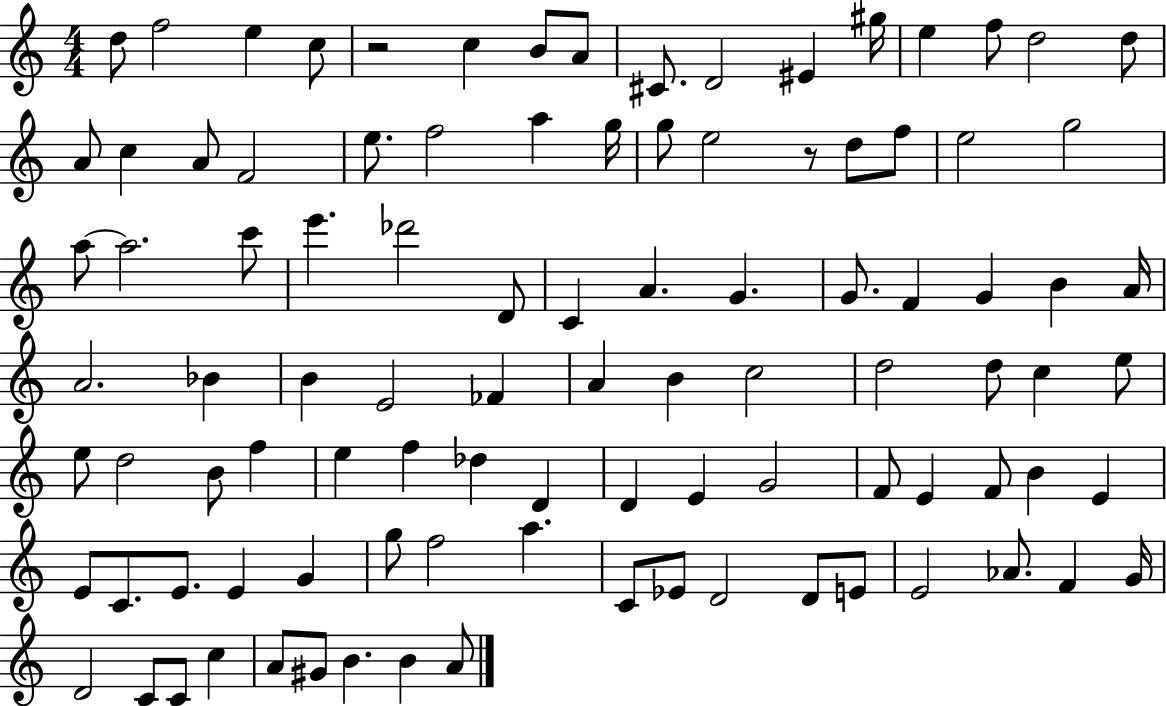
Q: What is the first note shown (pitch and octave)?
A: D5